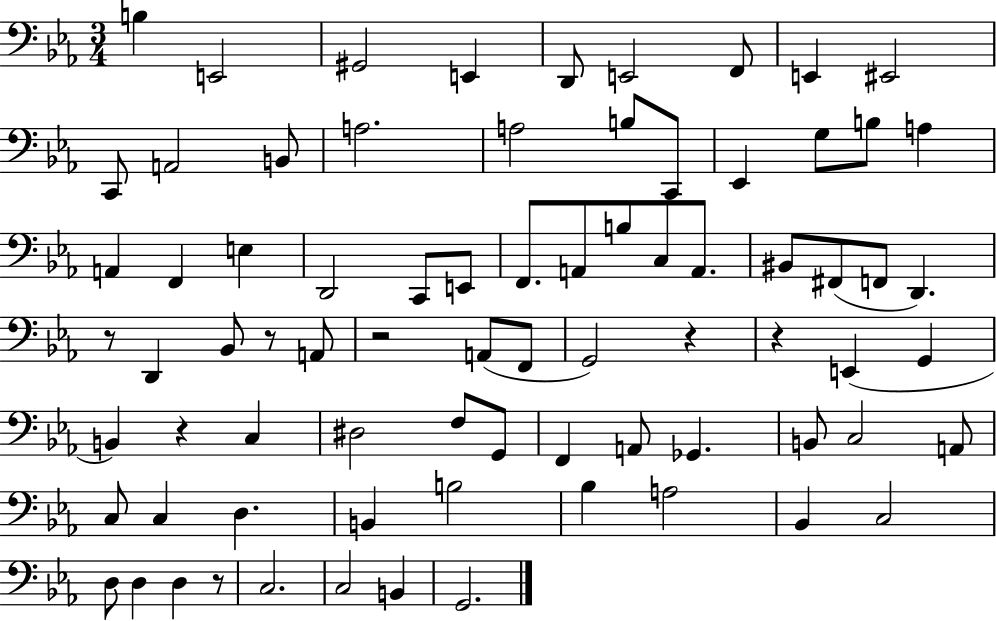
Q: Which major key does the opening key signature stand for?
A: Eb major